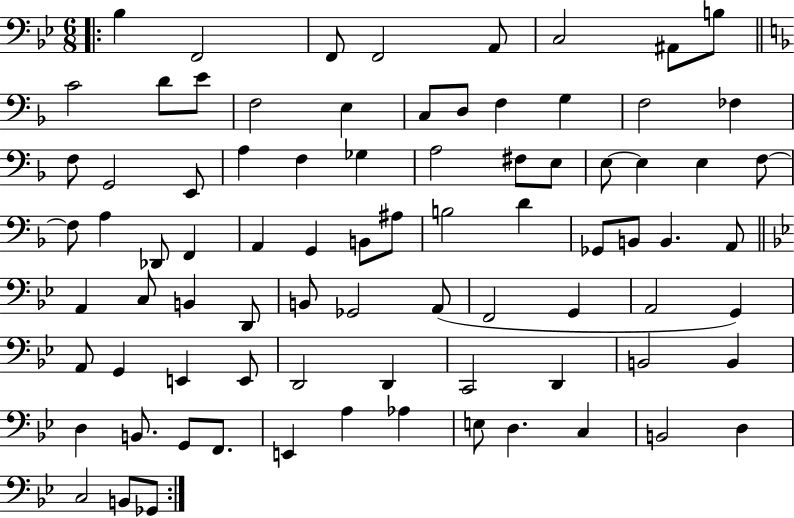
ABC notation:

X:1
T:
M:6/8
L:1/8
K:Bb clef=bass
|: B,2 F,,4 | F,, F,,4 A,, | C,4 ^A,, =B, ||
K:F clef=bass
C4 D E | F,4 E,2 | C, D, F,2 G,2 | F,4 _F,2 |
F, G,,4 E,, | A,2 F,2 _G,2 | A,4 ^F, E, | E,- E,2 E,2 F,- |
F, A,2 _D,, F,,2 | A,,2 G,,2 =B,, ^A, | =B,4 D2 | _G,, =B,, =B,,3 A,, ||
K:Bb clef=bass
A,,2 C, =B,,2 D,, | =B,, _G,,4 (A,, | F,,4 G,,2 | A,,4 G,,2) |
A,, G,,2 =E,,2 =E,, | D,,4 D,,2 | C,,4 D,,2 | =B,,4 =B,,2 |
D,2 =B,,3/2 G,, F,,3/2 | =E,,2 A,2 _A,2 | =E, D,3 C,2 | =B,,4 D,2 |
C,4 =B,, _G,, :|